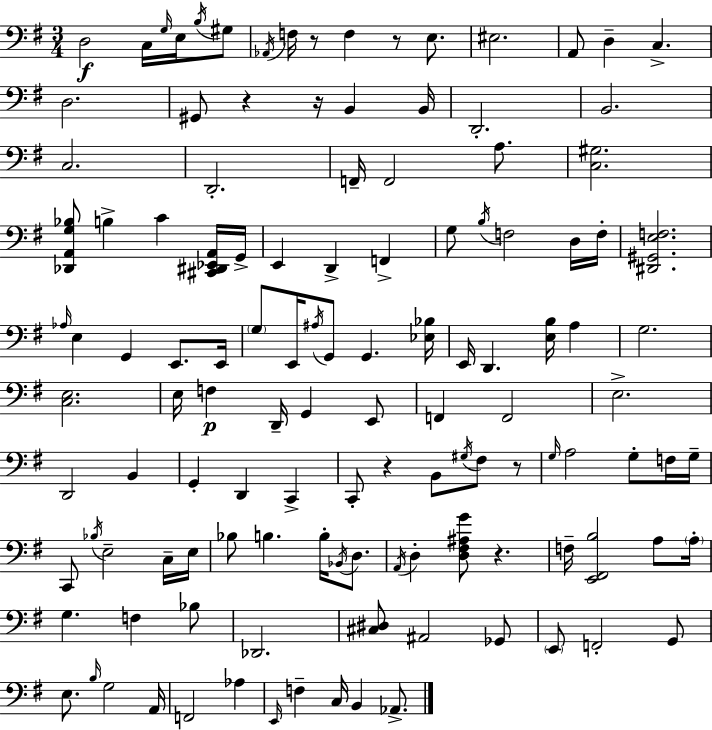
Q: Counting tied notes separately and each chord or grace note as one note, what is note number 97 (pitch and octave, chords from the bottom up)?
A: G3